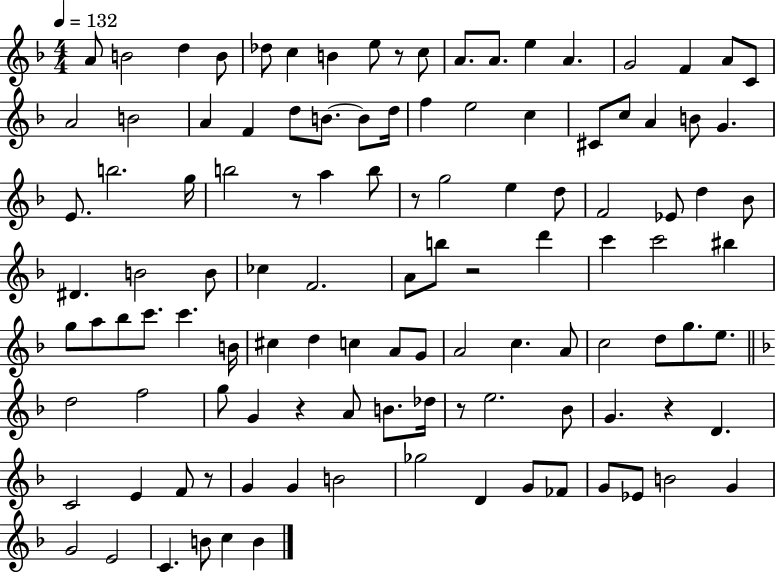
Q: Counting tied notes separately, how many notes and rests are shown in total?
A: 114